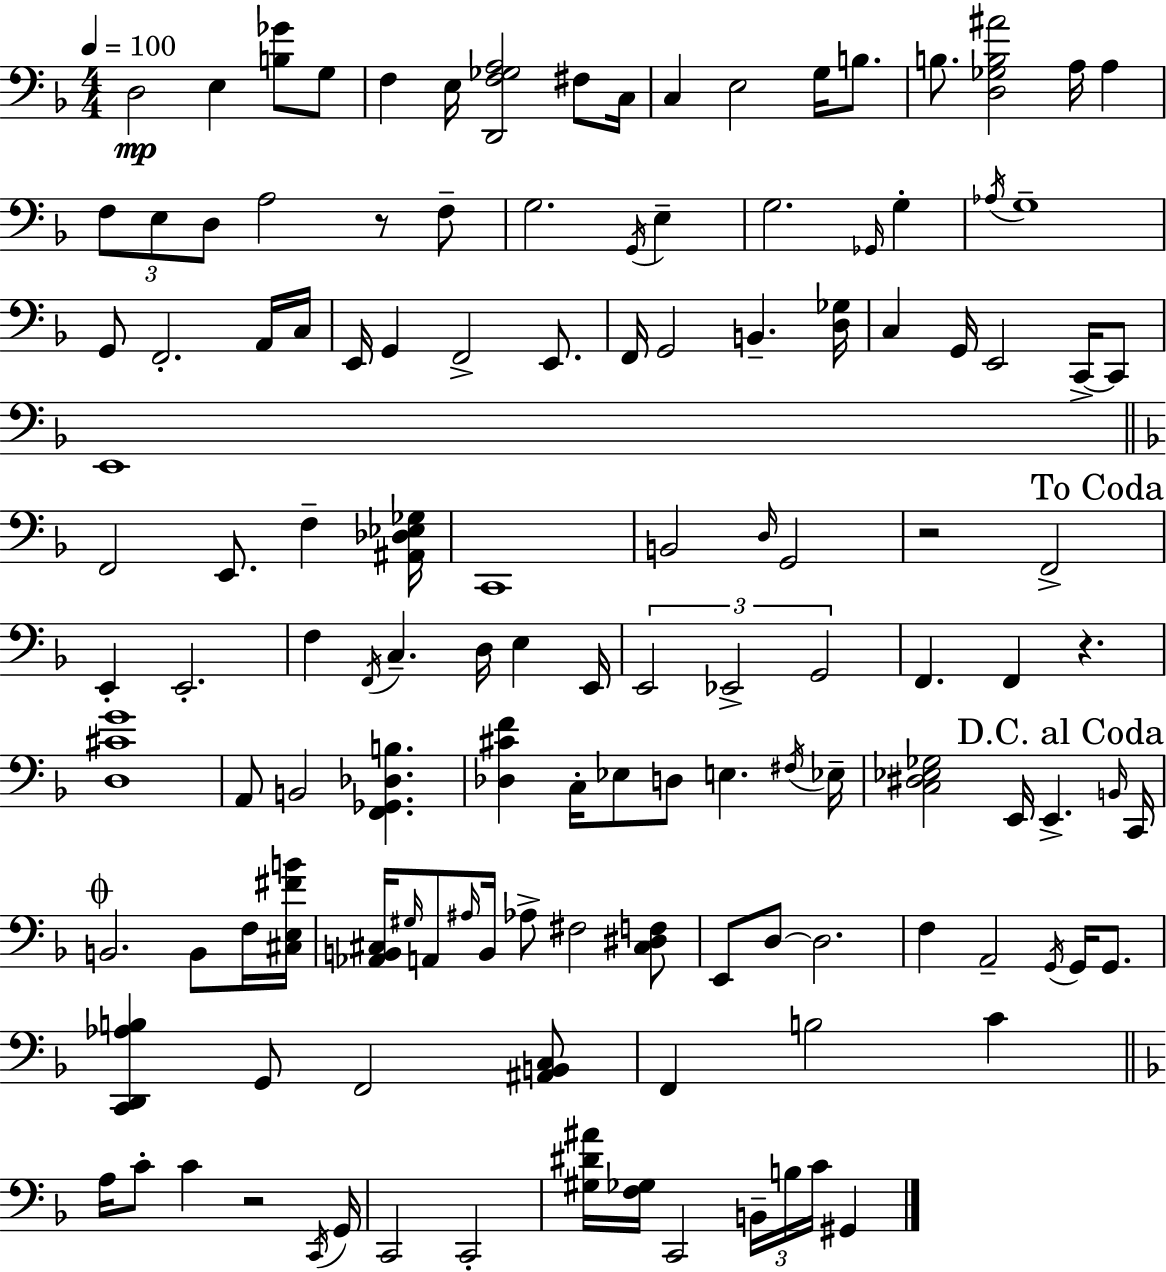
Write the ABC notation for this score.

X:1
T:
M:4/4
L:1/8
Q:1/4=100
K:F clef=bass
!mp!D,4 E,2 [=B,_G] =G, | F,2 E,/2 [D,,F,_G,A,]4 ^F, C,/2 | C,2 E,4 G,/2 =B,3/2 | =B,3/2 [D,_G,=B,^A]4 =A,/2 =A,2 |
(3F, E, D, A,4 z !tenuto!F, | G,6 {/G,,/2} !tenuto!E,2 | G,6 {_G,,/2} .=G,2 | {/_A,/2} !tenuto!G,8 |
G,, .F,,6 A,,/2 C,/2 | E,,/2 G,,2 !accent!F,,4 E,,3/2 | F,,/2 G,,4 !tenuto!=B,,3 [D,_G,]/2 | C,2 G,,/2 E,,4 !accent!C,,/2- C,, |
E,,8 ||
K:F clef=bass
F,,4 E,,3/2 !tenuto!F,2 [^A,,_D,_E,_G,]/2 | C,,8 | =B,,4 {D,/2} G,,4 | z4 !accent!F,,4 "^To Coda"|
.E,,2 .E,,6 | F,2 {/F,,/2} !tenuto!C,3 D,/2 E,2 E,,/2 | (3E,,4 !accent!_E,,4 G,,4 | F,,3 F,,2 z3 |
[D,^CG]8 | A,, =B,,4 [F,,_G,,_D,=B,]3 | [_D,^CF]2 .=C,/2 _E, =D, =E,3 {/^F,/2} !tenuto!_E,/2 | [C,^D,_E,_G,]4 =E,,/2 !accent!=E,,3 {=B,,/2} C,,/2 "^D.C. al Coda"|
!coda!=B,,6 =B,, F,/2 [^C,E,^F=B]/2 | [_A,,=B,,^C,]/2 {^G,/2} =A,, {^A,/2} =B,,/2 !accent!_A, ^F,4 [^C,^D,=F,] | E,, D,- D,6 | F,2 !tenuto!A,,4 {/G,,/2} G,,/2 G,,3/2 |
[C,,D,,_A,=B,]2 G,, F,,4 [^A,,=B,,C,] | F,,2 =B,4 C2 ||
K:F clef=bass
A,/2 .C C2 z4 {/C,,/2} G,,/2 | C,,4 .C,,4 | [^G,^D^A]/2 [F,_G,]/2 C,,4 (3!tenuto!=B,,/2 =B,/2 C/2 ^G,,2 |]